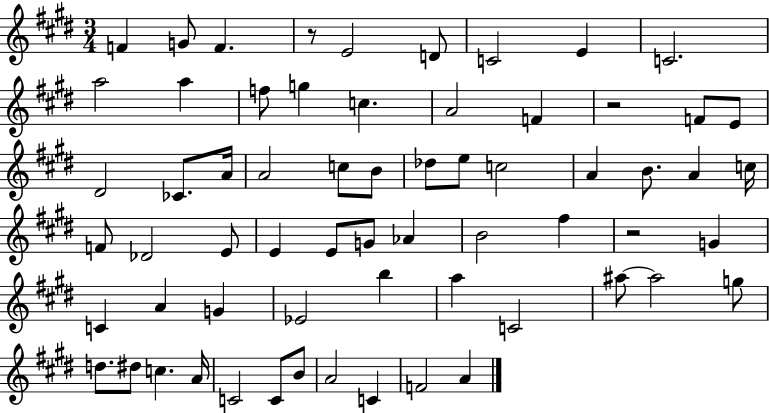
X:1
T:
M:3/4
L:1/8
K:E
=F2 =G =F3 | z E4 =D | =C4 E2 | =C6 |
a4 a2 | =f =g2 =c3 | A4 =F2 | z4 =F E |
D4 _C3/2 A/2 | A4 =c B | _d e =c4 | A2 B3/2 A2 =c/2 |
=F _D4 E | E2 E =G _A2 | B4 f2 | z4 =G2 |
=C2 A2 =G2 | _E4 b2 | a2 =C4 | ^a- ^a4 =g |
=d3/2 ^d =c3 A/2 | =C4 =C B | A4 =C2 | =F4 A2 |]